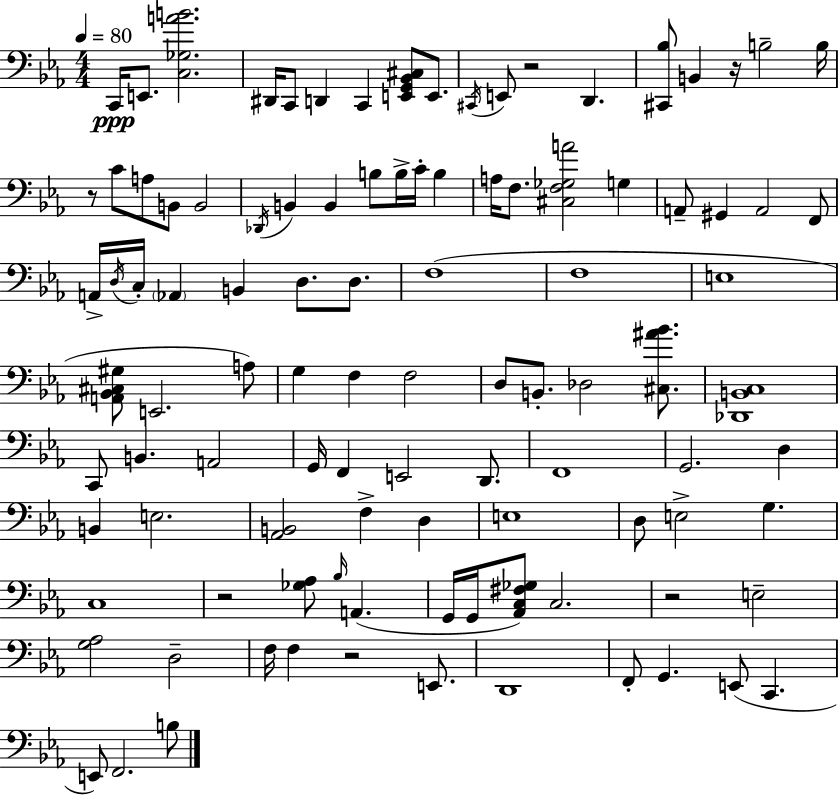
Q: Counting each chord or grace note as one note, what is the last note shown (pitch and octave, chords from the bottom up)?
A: B3